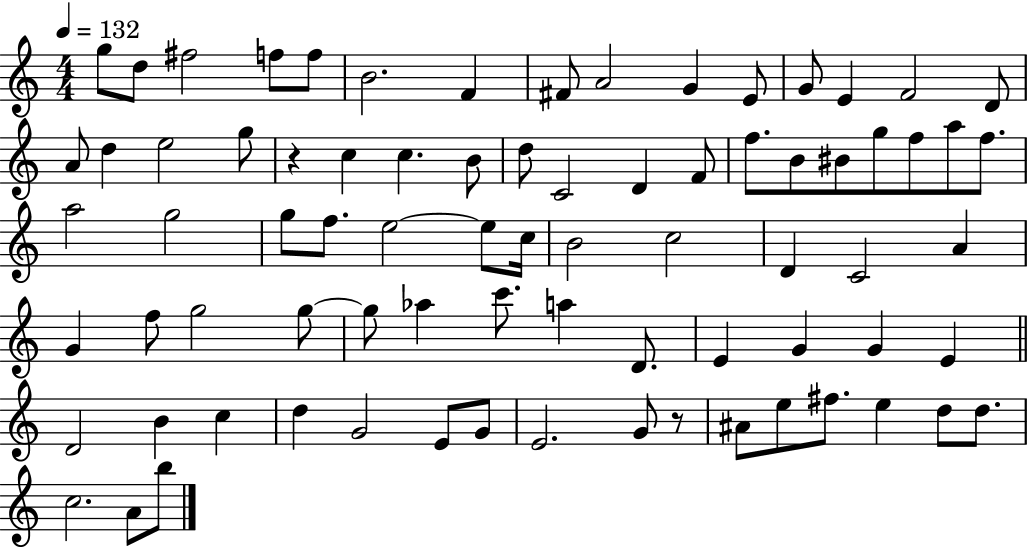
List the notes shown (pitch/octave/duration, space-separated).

G5/e D5/e F#5/h F5/e F5/e B4/h. F4/q F#4/e A4/h G4/q E4/e G4/e E4/q F4/h D4/e A4/e D5/q E5/h G5/e R/q C5/q C5/q. B4/e D5/e C4/h D4/q F4/e F5/e. B4/e B#4/e G5/e F5/e A5/e F5/e. A5/h G5/h G5/e F5/e. E5/h E5/e C5/s B4/h C5/h D4/q C4/h A4/q G4/q F5/e G5/h G5/e G5/e Ab5/q C6/e. A5/q D4/e. E4/q G4/q G4/q E4/q D4/h B4/q C5/q D5/q G4/h E4/e G4/e E4/h. G4/e R/e A#4/e E5/e F#5/e. E5/q D5/e D5/e. C5/h. A4/e B5/e